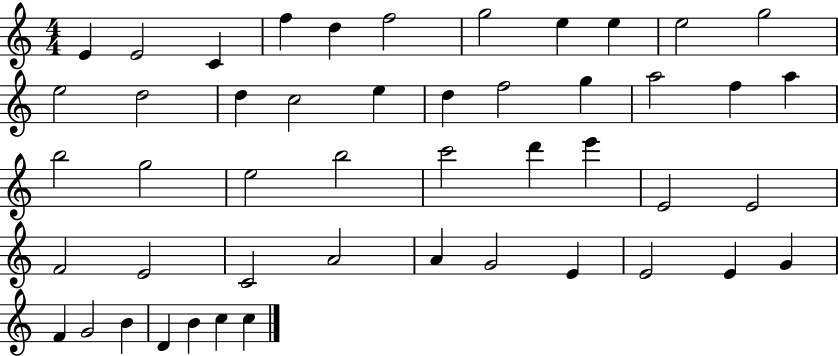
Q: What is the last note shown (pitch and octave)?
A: C5